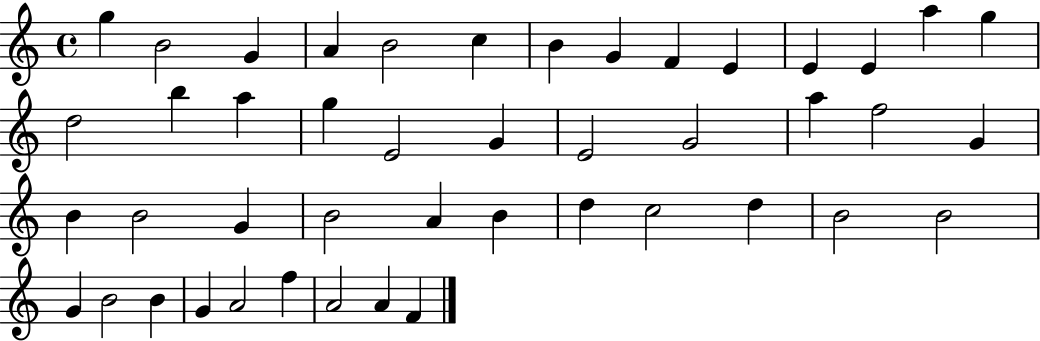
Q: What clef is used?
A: treble